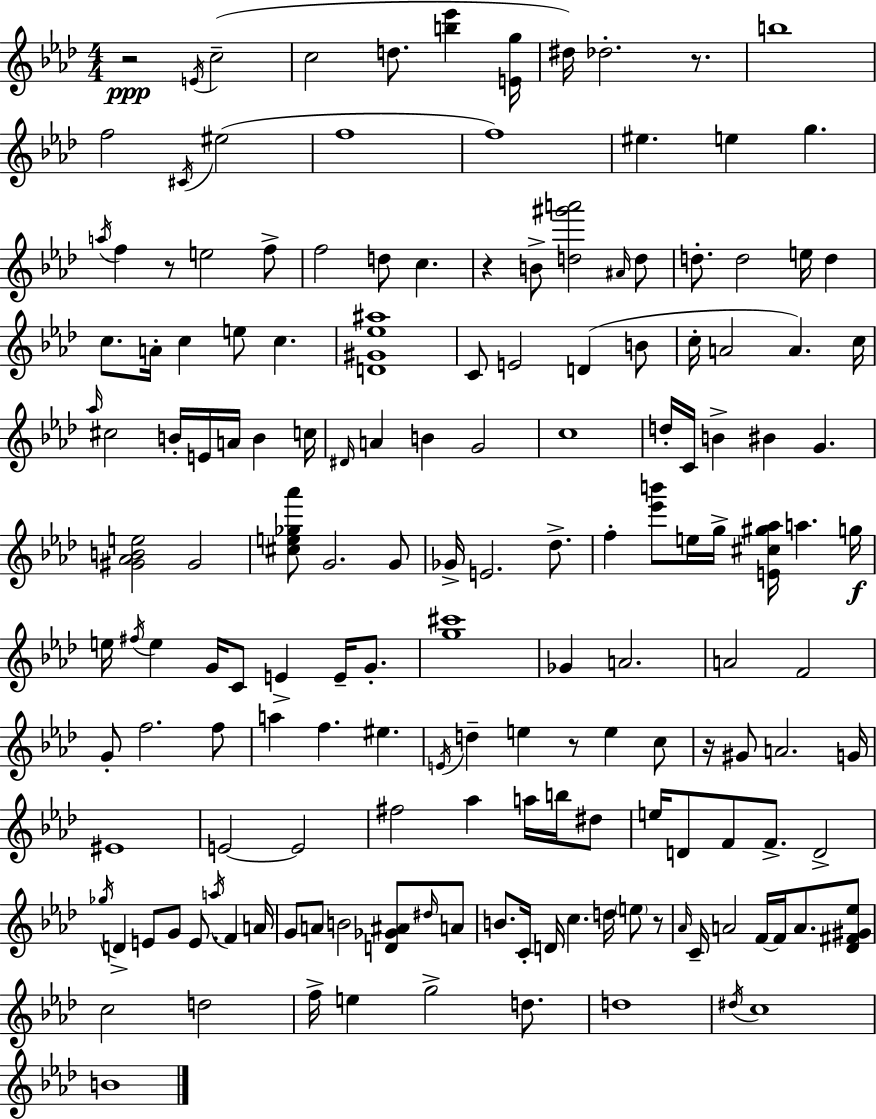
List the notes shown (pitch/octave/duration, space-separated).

R/h {E4/s} C5/h C5/h D5/e. [B5,Eb6]/q [E4,G5]/s D#5/s Db5/h. R/e. B5/w F5/h {C#4/s} E#5/h F5/w F5/w E#5/q. E5/q G5/q. {A5/s} F5/q R/e E5/h F5/e F5/h D5/e C5/q. R/q B4/e [D5,G#6,A6]/h {A#4/s} D5/e D5/e. D5/h E5/s D5/q C5/e. A4/s C5/q E5/e C5/q. [D4,G#4,Eb5,A#5]/w C4/e E4/h D4/q B4/e C5/s A4/h A4/q. C5/s {Ab5/s} C#5/h B4/s E4/s A4/s B4/q C5/s {D#4/s} A4/q B4/q G4/h C5/w D5/s C4/s B4/q B#4/q G4/q. [G#4,Ab4,B4,E5]/h G#4/h [C#5,E5,Gb5,Ab6]/e G4/h. G4/e Gb4/s E4/h. Db5/e. F5/q [Eb6,B6]/e E5/s G5/s [E4,C#5,G#5,Ab5]/s A5/q. G5/s E5/s {F#5/s} E5/q G4/s C4/e E4/q E4/s G4/e. [G5,C#6]/w Gb4/q A4/h. A4/h F4/h G4/e F5/h. F5/e A5/q F5/q. E#5/q. {E4/s} D5/q E5/q R/e E5/q C5/e R/s G#4/e A4/h. G4/s E#4/w E4/h E4/h F#5/h Ab5/q A5/s B5/s D#5/e E5/s D4/e F4/e F4/e. D4/h {Gb5/s} D4/q E4/e G4/e E4/e. {A5/s} F4/q A4/s G4/e A4/e B4/h [D4,Gb4,A#4]/e {D#5/s} A4/e B4/e. C4/s D4/s C5/q. D5/s E5/e R/e {Ab4/s} C4/s A4/h F4/s F4/s A4/e. [Db4,F#4,G#4,Eb5]/e C5/h D5/h F5/s E5/q G5/h D5/e. D5/w {D#5/s} C5/w B4/w